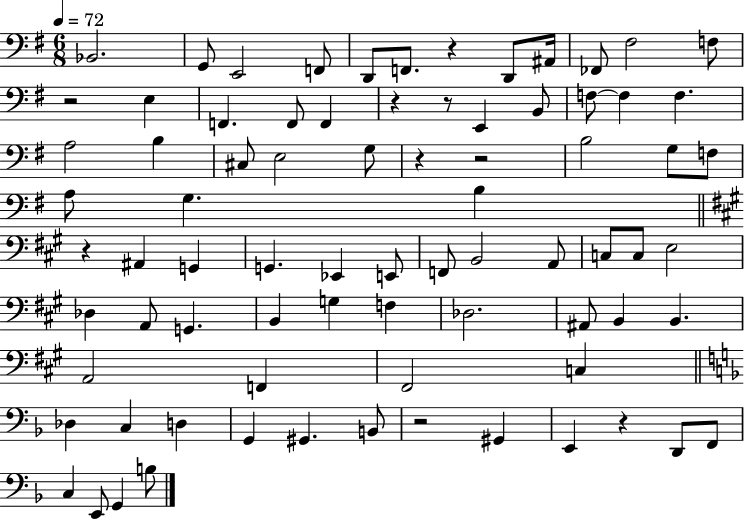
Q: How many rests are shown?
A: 9